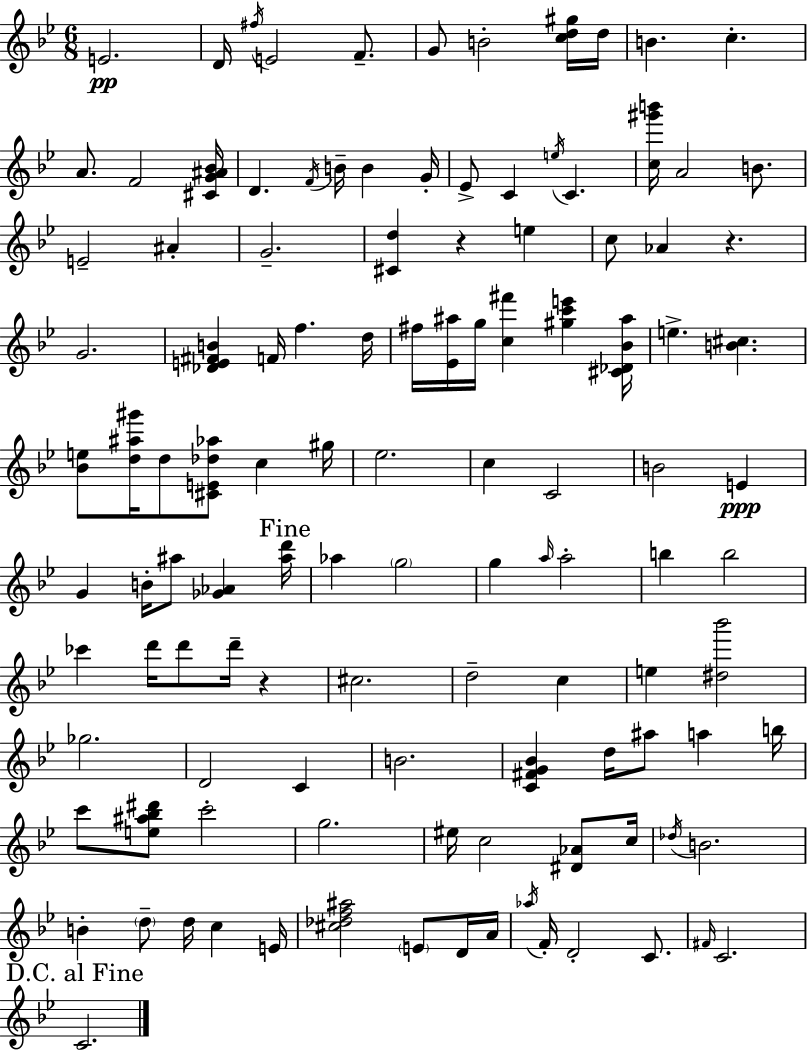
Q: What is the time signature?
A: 6/8